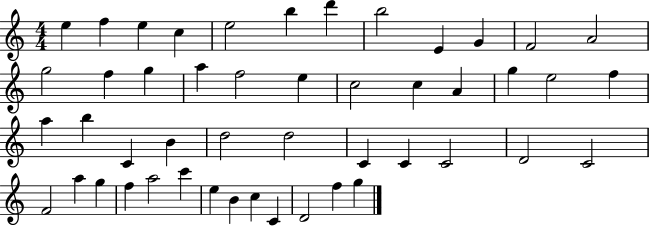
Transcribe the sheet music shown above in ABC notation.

X:1
T:
M:4/4
L:1/8
K:C
e2 f2 e2 c2 | e4 b2 d'2 | b4 E2 G2 | F4 A4 |
g4 f2 g2 | a2 f4 e2 | c4 c2 A2 | g2 e4 f2 |
a2 b2 C2 B2 | d4 d4 | C2 C2 C4 | D4 C4 |
F4 a2 g2 | f2 a4 c'2 | e2 B2 c2 C2 | D4 f2 g2 |]